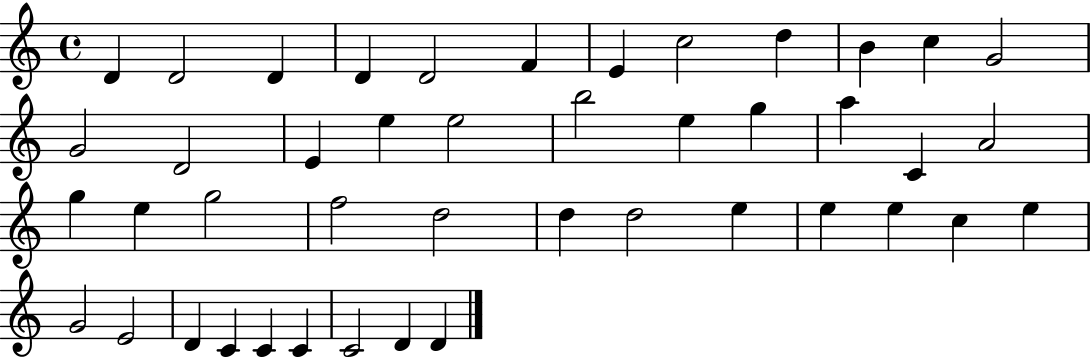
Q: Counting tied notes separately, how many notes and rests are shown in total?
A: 44